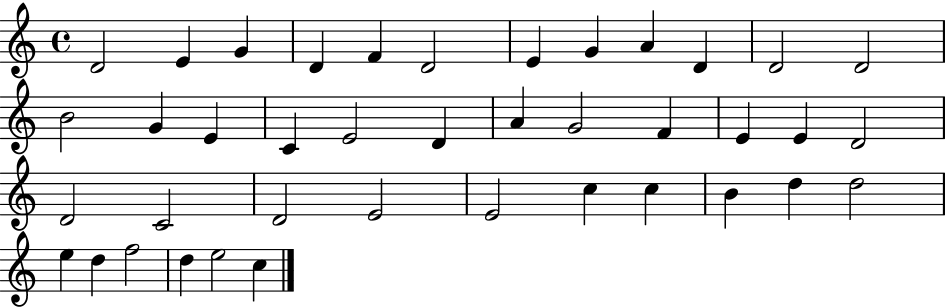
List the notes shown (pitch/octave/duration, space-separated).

D4/h E4/q G4/q D4/q F4/q D4/h E4/q G4/q A4/q D4/q D4/h D4/h B4/h G4/q E4/q C4/q E4/h D4/q A4/q G4/h F4/q E4/q E4/q D4/h D4/h C4/h D4/h E4/h E4/h C5/q C5/q B4/q D5/q D5/h E5/q D5/q F5/h D5/q E5/h C5/q